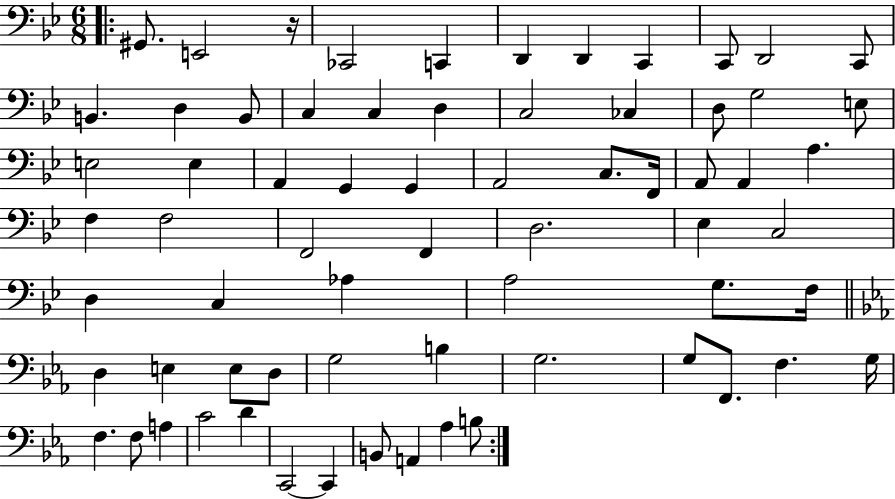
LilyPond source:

{
  \clef bass
  \numericTimeSignature
  \time 6/8
  \key bes \major
  \repeat volta 2 { \bar ".|:" gis,8. e,2 r16 | ces,2 c,4 | d,4 d,4 c,4 | c,8 d,2 c,8 | \break b,4. d4 b,8 | c4 c4 d4 | c2 ces4 | d8 g2 e8 | \break e2 e4 | a,4 g,4 g,4 | a,2 c8. f,16 | a,8 a,4 a4. | \break f4 f2 | f,2 f,4 | d2. | ees4 c2 | \break d4 c4 aes4 | a2 g8. f16 | \bar "||" \break \key ees \major d4 e4 e8 d8 | g2 b4 | g2. | g8 f,8. f4. g16 | \break f4. f8 a4 | c'2 d'4 | c,2~ c,4 | b,8 a,4 aes4 b8 | \break }
}